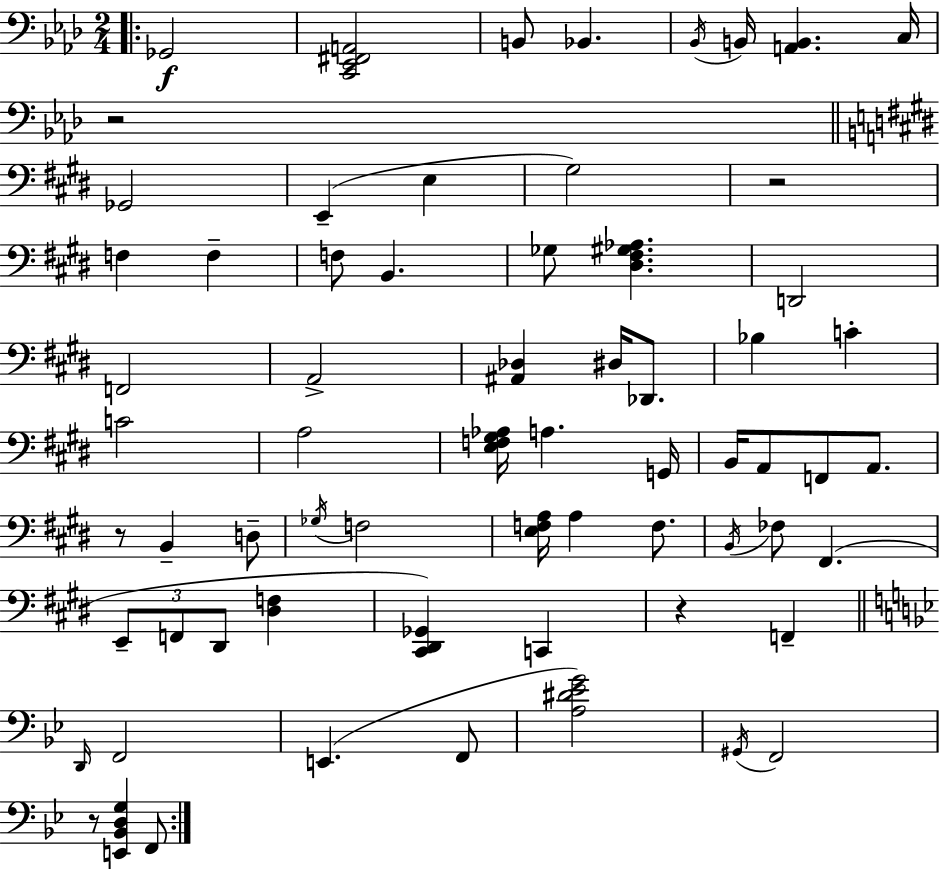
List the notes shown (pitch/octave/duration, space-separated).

Gb2/h [C2,Eb2,F#2,A2]/h B2/e Bb2/q. {Bb2/s} B2/s [A2,B2]/q. C3/s R/h Gb2/h E2/q E3/q G#3/h R/h F3/q F3/q F3/e B2/q. Gb3/e [D#3,F#3,G#3,Ab3]/q. D2/h F2/h A2/h [A#2,Db3]/q D#3/s Db2/e. Bb3/q C4/q C4/h A3/h [E3,F3,G#3,Ab3]/s A3/q. G2/s B2/s A2/e F2/e A2/e. R/e B2/q D3/e {Gb3/s} F3/h [E3,F3,A3]/s A3/q F3/e. {B2/s} Fb3/e F#2/q. 3(E2/e F2/e D#2/e) [D#3,F3]/q [C#2,D#2,Gb2]/q C2/q R/q F2/q {D2/s} F2/h E2/q. F2/e [A3,D#4,Eb4,G4]/h {G#2/s} F2/h R/e [E2,Bb2,D3,G3]/q F2/e